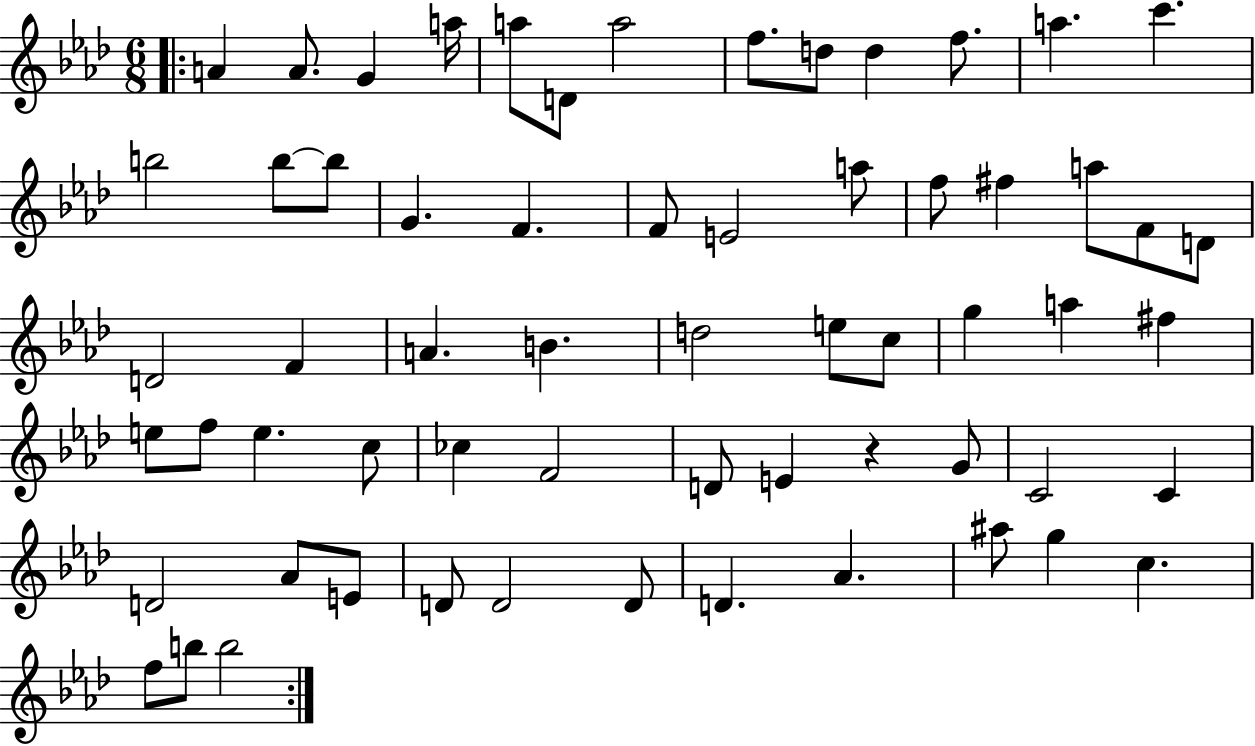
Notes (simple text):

A4/q A4/e. G4/q A5/s A5/e D4/e A5/h F5/e. D5/e D5/q F5/e. A5/q. C6/q. B5/h B5/e B5/e G4/q. F4/q. F4/e E4/h A5/e F5/e F#5/q A5/e F4/e D4/e D4/h F4/q A4/q. B4/q. D5/h E5/e C5/e G5/q A5/q F#5/q E5/e F5/e E5/q. C5/e Cb5/q F4/h D4/e E4/q R/q G4/e C4/h C4/q D4/h Ab4/e E4/e D4/e D4/h D4/e D4/q. Ab4/q. A#5/e G5/q C5/q. F5/e B5/e B5/h